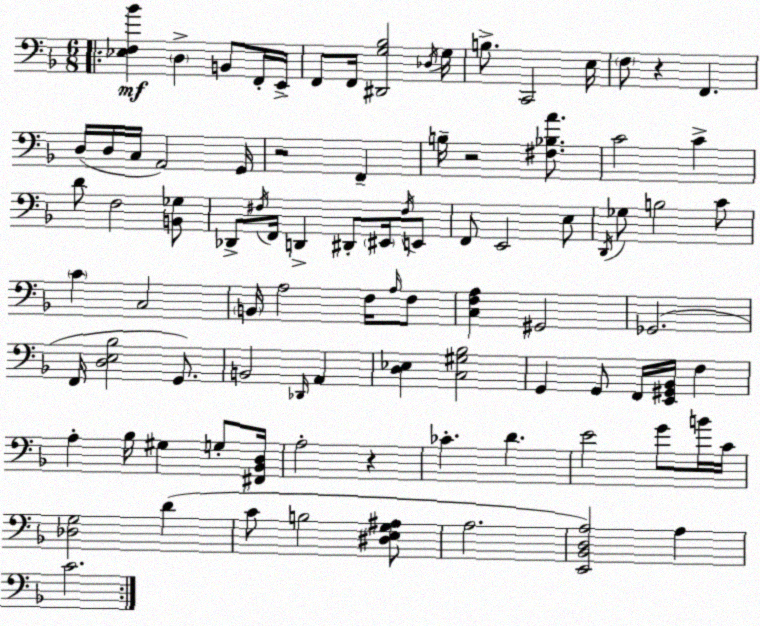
X:1
T:
M:6/8
L:1/8
K:F clef=bass
|: !mf![_E,F,B]2 !accent!D,2 =B,, .F,,/2 !accent!=E,,/2 | F,, F,,/2 [^D,,G,B,]4 {/_D,/2} G,/2 | !accent!=B,3/2 C,,4 E,/2 | F, z2 F,,3 |
(D,/2 D,/2 C,/2 A,,4) G,,/2 | z4 !tenuto!F,,2 | !tenuto!=B,/2 z4 [^F,_B,A]3/2 | C4 !accent!C2 |
D F,4 [=B,,_G,] | !accent!_D,, {/^F,/2} =F,,/2 !accent!=D,,2 .^D,, ^E,,/2 {/^F,/2} =E,, | F,, E,,4 E, | {/D,,/2} _G, =B,4 C |
C2 C,4 | =B,,/2 A,4 F,/2 {A,/2} F, | [C,F,A,]2 ^G,,4 | (_G,,6 |
F,,/2 [D,E,B,]4 G,,3/2) | =B,,4 {_D,,/2} A,,2 | [D,_E,]2 [C,^G,B,]4 | G,,2 G,, F,,/2 [E,,^G,,B,,]/2 F,2 |
.A,2 B,/2 ^G,2 .=G, [^F,,B,,D,]/2 | .A,4 z2 | ._C3 D3 | E4 G =B/2 C/2 |
[_D,G,]4 (=D2 | C =B,4 [^D,E,G,^A,] | A,6 | [E,,B,,D,A,]4) A,2 |
C6 :|